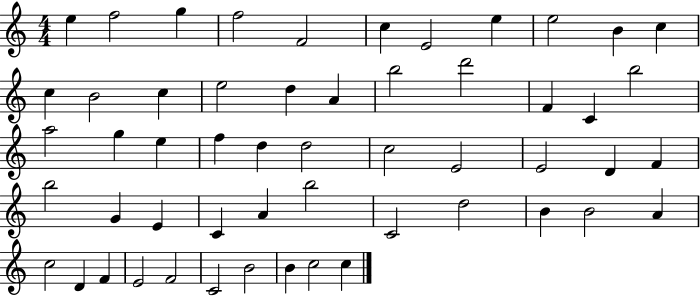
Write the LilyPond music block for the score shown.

{
  \clef treble
  \numericTimeSignature
  \time 4/4
  \key c \major
  e''4 f''2 g''4 | f''2 f'2 | c''4 e'2 e''4 | e''2 b'4 c''4 | \break c''4 b'2 c''4 | e''2 d''4 a'4 | b''2 d'''2 | f'4 c'4 b''2 | \break a''2 g''4 e''4 | f''4 d''4 d''2 | c''2 e'2 | e'2 d'4 f'4 | \break b''2 g'4 e'4 | c'4 a'4 b''2 | c'2 d''2 | b'4 b'2 a'4 | \break c''2 d'4 f'4 | e'2 f'2 | c'2 b'2 | b'4 c''2 c''4 | \break \bar "|."
}